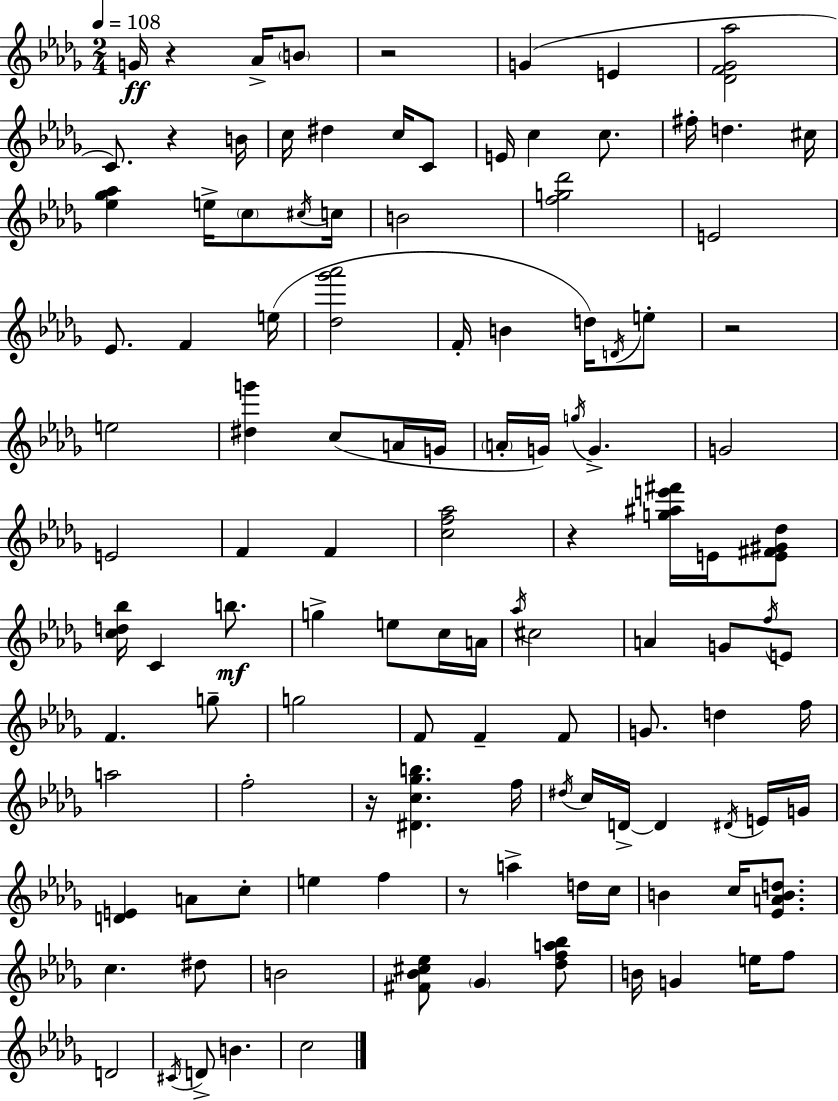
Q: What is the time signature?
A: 2/4